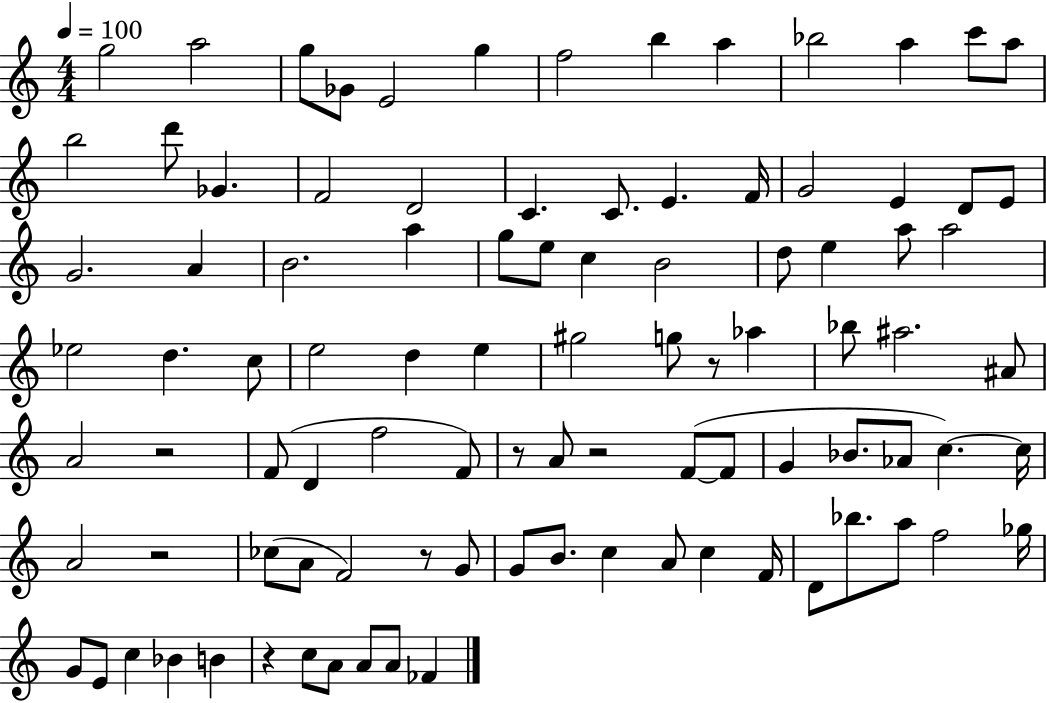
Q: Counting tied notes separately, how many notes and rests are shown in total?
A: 96